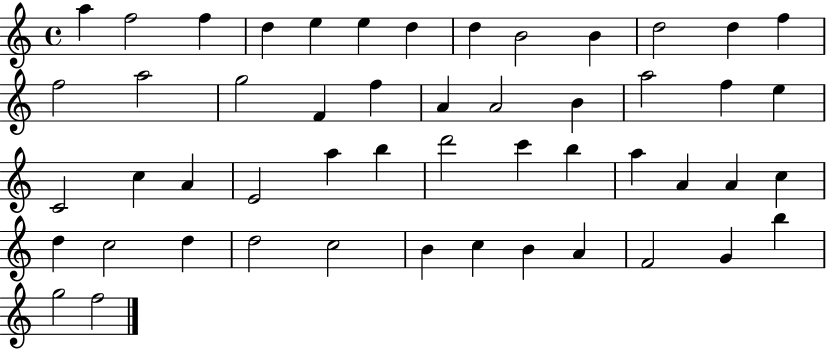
{
  \clef treble
  \time 4/4
  \defaultTimeSignature
  \key c \major
  a''4 f''2 f''4 | d''4 e''4 e''4 d''4 | d''4 b'2 b'4 | d''2 d''4 f''4 | \break f''2 a''2 | g''2 f'4 f''4 | a'4 a'2 b'4 | a''2 f''4 e''4 | \break c'2 c''4 a'4 | e'2 a''4 b''4 | d'''2 c'''4 b''4 | a''4 a'4 a'4 c''4 | \break d''4 c''2 d''4 | d''2 c''2 | b'4 c''4 b'4 a'4 | f'2 g'4 b''4 | \break g''2 f''2 | \bar "|."
}